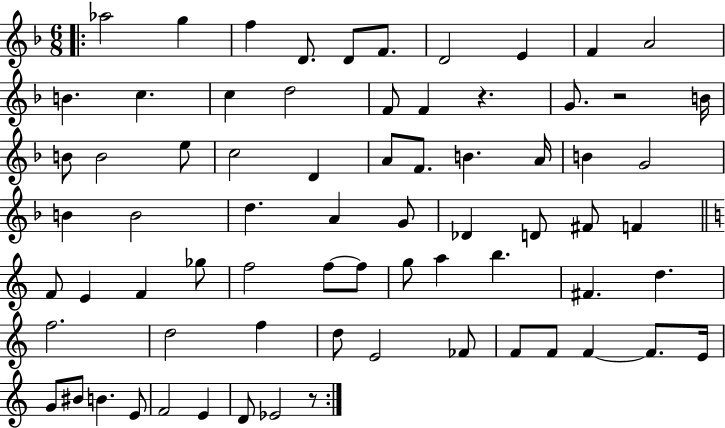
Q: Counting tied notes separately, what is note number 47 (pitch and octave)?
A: A5